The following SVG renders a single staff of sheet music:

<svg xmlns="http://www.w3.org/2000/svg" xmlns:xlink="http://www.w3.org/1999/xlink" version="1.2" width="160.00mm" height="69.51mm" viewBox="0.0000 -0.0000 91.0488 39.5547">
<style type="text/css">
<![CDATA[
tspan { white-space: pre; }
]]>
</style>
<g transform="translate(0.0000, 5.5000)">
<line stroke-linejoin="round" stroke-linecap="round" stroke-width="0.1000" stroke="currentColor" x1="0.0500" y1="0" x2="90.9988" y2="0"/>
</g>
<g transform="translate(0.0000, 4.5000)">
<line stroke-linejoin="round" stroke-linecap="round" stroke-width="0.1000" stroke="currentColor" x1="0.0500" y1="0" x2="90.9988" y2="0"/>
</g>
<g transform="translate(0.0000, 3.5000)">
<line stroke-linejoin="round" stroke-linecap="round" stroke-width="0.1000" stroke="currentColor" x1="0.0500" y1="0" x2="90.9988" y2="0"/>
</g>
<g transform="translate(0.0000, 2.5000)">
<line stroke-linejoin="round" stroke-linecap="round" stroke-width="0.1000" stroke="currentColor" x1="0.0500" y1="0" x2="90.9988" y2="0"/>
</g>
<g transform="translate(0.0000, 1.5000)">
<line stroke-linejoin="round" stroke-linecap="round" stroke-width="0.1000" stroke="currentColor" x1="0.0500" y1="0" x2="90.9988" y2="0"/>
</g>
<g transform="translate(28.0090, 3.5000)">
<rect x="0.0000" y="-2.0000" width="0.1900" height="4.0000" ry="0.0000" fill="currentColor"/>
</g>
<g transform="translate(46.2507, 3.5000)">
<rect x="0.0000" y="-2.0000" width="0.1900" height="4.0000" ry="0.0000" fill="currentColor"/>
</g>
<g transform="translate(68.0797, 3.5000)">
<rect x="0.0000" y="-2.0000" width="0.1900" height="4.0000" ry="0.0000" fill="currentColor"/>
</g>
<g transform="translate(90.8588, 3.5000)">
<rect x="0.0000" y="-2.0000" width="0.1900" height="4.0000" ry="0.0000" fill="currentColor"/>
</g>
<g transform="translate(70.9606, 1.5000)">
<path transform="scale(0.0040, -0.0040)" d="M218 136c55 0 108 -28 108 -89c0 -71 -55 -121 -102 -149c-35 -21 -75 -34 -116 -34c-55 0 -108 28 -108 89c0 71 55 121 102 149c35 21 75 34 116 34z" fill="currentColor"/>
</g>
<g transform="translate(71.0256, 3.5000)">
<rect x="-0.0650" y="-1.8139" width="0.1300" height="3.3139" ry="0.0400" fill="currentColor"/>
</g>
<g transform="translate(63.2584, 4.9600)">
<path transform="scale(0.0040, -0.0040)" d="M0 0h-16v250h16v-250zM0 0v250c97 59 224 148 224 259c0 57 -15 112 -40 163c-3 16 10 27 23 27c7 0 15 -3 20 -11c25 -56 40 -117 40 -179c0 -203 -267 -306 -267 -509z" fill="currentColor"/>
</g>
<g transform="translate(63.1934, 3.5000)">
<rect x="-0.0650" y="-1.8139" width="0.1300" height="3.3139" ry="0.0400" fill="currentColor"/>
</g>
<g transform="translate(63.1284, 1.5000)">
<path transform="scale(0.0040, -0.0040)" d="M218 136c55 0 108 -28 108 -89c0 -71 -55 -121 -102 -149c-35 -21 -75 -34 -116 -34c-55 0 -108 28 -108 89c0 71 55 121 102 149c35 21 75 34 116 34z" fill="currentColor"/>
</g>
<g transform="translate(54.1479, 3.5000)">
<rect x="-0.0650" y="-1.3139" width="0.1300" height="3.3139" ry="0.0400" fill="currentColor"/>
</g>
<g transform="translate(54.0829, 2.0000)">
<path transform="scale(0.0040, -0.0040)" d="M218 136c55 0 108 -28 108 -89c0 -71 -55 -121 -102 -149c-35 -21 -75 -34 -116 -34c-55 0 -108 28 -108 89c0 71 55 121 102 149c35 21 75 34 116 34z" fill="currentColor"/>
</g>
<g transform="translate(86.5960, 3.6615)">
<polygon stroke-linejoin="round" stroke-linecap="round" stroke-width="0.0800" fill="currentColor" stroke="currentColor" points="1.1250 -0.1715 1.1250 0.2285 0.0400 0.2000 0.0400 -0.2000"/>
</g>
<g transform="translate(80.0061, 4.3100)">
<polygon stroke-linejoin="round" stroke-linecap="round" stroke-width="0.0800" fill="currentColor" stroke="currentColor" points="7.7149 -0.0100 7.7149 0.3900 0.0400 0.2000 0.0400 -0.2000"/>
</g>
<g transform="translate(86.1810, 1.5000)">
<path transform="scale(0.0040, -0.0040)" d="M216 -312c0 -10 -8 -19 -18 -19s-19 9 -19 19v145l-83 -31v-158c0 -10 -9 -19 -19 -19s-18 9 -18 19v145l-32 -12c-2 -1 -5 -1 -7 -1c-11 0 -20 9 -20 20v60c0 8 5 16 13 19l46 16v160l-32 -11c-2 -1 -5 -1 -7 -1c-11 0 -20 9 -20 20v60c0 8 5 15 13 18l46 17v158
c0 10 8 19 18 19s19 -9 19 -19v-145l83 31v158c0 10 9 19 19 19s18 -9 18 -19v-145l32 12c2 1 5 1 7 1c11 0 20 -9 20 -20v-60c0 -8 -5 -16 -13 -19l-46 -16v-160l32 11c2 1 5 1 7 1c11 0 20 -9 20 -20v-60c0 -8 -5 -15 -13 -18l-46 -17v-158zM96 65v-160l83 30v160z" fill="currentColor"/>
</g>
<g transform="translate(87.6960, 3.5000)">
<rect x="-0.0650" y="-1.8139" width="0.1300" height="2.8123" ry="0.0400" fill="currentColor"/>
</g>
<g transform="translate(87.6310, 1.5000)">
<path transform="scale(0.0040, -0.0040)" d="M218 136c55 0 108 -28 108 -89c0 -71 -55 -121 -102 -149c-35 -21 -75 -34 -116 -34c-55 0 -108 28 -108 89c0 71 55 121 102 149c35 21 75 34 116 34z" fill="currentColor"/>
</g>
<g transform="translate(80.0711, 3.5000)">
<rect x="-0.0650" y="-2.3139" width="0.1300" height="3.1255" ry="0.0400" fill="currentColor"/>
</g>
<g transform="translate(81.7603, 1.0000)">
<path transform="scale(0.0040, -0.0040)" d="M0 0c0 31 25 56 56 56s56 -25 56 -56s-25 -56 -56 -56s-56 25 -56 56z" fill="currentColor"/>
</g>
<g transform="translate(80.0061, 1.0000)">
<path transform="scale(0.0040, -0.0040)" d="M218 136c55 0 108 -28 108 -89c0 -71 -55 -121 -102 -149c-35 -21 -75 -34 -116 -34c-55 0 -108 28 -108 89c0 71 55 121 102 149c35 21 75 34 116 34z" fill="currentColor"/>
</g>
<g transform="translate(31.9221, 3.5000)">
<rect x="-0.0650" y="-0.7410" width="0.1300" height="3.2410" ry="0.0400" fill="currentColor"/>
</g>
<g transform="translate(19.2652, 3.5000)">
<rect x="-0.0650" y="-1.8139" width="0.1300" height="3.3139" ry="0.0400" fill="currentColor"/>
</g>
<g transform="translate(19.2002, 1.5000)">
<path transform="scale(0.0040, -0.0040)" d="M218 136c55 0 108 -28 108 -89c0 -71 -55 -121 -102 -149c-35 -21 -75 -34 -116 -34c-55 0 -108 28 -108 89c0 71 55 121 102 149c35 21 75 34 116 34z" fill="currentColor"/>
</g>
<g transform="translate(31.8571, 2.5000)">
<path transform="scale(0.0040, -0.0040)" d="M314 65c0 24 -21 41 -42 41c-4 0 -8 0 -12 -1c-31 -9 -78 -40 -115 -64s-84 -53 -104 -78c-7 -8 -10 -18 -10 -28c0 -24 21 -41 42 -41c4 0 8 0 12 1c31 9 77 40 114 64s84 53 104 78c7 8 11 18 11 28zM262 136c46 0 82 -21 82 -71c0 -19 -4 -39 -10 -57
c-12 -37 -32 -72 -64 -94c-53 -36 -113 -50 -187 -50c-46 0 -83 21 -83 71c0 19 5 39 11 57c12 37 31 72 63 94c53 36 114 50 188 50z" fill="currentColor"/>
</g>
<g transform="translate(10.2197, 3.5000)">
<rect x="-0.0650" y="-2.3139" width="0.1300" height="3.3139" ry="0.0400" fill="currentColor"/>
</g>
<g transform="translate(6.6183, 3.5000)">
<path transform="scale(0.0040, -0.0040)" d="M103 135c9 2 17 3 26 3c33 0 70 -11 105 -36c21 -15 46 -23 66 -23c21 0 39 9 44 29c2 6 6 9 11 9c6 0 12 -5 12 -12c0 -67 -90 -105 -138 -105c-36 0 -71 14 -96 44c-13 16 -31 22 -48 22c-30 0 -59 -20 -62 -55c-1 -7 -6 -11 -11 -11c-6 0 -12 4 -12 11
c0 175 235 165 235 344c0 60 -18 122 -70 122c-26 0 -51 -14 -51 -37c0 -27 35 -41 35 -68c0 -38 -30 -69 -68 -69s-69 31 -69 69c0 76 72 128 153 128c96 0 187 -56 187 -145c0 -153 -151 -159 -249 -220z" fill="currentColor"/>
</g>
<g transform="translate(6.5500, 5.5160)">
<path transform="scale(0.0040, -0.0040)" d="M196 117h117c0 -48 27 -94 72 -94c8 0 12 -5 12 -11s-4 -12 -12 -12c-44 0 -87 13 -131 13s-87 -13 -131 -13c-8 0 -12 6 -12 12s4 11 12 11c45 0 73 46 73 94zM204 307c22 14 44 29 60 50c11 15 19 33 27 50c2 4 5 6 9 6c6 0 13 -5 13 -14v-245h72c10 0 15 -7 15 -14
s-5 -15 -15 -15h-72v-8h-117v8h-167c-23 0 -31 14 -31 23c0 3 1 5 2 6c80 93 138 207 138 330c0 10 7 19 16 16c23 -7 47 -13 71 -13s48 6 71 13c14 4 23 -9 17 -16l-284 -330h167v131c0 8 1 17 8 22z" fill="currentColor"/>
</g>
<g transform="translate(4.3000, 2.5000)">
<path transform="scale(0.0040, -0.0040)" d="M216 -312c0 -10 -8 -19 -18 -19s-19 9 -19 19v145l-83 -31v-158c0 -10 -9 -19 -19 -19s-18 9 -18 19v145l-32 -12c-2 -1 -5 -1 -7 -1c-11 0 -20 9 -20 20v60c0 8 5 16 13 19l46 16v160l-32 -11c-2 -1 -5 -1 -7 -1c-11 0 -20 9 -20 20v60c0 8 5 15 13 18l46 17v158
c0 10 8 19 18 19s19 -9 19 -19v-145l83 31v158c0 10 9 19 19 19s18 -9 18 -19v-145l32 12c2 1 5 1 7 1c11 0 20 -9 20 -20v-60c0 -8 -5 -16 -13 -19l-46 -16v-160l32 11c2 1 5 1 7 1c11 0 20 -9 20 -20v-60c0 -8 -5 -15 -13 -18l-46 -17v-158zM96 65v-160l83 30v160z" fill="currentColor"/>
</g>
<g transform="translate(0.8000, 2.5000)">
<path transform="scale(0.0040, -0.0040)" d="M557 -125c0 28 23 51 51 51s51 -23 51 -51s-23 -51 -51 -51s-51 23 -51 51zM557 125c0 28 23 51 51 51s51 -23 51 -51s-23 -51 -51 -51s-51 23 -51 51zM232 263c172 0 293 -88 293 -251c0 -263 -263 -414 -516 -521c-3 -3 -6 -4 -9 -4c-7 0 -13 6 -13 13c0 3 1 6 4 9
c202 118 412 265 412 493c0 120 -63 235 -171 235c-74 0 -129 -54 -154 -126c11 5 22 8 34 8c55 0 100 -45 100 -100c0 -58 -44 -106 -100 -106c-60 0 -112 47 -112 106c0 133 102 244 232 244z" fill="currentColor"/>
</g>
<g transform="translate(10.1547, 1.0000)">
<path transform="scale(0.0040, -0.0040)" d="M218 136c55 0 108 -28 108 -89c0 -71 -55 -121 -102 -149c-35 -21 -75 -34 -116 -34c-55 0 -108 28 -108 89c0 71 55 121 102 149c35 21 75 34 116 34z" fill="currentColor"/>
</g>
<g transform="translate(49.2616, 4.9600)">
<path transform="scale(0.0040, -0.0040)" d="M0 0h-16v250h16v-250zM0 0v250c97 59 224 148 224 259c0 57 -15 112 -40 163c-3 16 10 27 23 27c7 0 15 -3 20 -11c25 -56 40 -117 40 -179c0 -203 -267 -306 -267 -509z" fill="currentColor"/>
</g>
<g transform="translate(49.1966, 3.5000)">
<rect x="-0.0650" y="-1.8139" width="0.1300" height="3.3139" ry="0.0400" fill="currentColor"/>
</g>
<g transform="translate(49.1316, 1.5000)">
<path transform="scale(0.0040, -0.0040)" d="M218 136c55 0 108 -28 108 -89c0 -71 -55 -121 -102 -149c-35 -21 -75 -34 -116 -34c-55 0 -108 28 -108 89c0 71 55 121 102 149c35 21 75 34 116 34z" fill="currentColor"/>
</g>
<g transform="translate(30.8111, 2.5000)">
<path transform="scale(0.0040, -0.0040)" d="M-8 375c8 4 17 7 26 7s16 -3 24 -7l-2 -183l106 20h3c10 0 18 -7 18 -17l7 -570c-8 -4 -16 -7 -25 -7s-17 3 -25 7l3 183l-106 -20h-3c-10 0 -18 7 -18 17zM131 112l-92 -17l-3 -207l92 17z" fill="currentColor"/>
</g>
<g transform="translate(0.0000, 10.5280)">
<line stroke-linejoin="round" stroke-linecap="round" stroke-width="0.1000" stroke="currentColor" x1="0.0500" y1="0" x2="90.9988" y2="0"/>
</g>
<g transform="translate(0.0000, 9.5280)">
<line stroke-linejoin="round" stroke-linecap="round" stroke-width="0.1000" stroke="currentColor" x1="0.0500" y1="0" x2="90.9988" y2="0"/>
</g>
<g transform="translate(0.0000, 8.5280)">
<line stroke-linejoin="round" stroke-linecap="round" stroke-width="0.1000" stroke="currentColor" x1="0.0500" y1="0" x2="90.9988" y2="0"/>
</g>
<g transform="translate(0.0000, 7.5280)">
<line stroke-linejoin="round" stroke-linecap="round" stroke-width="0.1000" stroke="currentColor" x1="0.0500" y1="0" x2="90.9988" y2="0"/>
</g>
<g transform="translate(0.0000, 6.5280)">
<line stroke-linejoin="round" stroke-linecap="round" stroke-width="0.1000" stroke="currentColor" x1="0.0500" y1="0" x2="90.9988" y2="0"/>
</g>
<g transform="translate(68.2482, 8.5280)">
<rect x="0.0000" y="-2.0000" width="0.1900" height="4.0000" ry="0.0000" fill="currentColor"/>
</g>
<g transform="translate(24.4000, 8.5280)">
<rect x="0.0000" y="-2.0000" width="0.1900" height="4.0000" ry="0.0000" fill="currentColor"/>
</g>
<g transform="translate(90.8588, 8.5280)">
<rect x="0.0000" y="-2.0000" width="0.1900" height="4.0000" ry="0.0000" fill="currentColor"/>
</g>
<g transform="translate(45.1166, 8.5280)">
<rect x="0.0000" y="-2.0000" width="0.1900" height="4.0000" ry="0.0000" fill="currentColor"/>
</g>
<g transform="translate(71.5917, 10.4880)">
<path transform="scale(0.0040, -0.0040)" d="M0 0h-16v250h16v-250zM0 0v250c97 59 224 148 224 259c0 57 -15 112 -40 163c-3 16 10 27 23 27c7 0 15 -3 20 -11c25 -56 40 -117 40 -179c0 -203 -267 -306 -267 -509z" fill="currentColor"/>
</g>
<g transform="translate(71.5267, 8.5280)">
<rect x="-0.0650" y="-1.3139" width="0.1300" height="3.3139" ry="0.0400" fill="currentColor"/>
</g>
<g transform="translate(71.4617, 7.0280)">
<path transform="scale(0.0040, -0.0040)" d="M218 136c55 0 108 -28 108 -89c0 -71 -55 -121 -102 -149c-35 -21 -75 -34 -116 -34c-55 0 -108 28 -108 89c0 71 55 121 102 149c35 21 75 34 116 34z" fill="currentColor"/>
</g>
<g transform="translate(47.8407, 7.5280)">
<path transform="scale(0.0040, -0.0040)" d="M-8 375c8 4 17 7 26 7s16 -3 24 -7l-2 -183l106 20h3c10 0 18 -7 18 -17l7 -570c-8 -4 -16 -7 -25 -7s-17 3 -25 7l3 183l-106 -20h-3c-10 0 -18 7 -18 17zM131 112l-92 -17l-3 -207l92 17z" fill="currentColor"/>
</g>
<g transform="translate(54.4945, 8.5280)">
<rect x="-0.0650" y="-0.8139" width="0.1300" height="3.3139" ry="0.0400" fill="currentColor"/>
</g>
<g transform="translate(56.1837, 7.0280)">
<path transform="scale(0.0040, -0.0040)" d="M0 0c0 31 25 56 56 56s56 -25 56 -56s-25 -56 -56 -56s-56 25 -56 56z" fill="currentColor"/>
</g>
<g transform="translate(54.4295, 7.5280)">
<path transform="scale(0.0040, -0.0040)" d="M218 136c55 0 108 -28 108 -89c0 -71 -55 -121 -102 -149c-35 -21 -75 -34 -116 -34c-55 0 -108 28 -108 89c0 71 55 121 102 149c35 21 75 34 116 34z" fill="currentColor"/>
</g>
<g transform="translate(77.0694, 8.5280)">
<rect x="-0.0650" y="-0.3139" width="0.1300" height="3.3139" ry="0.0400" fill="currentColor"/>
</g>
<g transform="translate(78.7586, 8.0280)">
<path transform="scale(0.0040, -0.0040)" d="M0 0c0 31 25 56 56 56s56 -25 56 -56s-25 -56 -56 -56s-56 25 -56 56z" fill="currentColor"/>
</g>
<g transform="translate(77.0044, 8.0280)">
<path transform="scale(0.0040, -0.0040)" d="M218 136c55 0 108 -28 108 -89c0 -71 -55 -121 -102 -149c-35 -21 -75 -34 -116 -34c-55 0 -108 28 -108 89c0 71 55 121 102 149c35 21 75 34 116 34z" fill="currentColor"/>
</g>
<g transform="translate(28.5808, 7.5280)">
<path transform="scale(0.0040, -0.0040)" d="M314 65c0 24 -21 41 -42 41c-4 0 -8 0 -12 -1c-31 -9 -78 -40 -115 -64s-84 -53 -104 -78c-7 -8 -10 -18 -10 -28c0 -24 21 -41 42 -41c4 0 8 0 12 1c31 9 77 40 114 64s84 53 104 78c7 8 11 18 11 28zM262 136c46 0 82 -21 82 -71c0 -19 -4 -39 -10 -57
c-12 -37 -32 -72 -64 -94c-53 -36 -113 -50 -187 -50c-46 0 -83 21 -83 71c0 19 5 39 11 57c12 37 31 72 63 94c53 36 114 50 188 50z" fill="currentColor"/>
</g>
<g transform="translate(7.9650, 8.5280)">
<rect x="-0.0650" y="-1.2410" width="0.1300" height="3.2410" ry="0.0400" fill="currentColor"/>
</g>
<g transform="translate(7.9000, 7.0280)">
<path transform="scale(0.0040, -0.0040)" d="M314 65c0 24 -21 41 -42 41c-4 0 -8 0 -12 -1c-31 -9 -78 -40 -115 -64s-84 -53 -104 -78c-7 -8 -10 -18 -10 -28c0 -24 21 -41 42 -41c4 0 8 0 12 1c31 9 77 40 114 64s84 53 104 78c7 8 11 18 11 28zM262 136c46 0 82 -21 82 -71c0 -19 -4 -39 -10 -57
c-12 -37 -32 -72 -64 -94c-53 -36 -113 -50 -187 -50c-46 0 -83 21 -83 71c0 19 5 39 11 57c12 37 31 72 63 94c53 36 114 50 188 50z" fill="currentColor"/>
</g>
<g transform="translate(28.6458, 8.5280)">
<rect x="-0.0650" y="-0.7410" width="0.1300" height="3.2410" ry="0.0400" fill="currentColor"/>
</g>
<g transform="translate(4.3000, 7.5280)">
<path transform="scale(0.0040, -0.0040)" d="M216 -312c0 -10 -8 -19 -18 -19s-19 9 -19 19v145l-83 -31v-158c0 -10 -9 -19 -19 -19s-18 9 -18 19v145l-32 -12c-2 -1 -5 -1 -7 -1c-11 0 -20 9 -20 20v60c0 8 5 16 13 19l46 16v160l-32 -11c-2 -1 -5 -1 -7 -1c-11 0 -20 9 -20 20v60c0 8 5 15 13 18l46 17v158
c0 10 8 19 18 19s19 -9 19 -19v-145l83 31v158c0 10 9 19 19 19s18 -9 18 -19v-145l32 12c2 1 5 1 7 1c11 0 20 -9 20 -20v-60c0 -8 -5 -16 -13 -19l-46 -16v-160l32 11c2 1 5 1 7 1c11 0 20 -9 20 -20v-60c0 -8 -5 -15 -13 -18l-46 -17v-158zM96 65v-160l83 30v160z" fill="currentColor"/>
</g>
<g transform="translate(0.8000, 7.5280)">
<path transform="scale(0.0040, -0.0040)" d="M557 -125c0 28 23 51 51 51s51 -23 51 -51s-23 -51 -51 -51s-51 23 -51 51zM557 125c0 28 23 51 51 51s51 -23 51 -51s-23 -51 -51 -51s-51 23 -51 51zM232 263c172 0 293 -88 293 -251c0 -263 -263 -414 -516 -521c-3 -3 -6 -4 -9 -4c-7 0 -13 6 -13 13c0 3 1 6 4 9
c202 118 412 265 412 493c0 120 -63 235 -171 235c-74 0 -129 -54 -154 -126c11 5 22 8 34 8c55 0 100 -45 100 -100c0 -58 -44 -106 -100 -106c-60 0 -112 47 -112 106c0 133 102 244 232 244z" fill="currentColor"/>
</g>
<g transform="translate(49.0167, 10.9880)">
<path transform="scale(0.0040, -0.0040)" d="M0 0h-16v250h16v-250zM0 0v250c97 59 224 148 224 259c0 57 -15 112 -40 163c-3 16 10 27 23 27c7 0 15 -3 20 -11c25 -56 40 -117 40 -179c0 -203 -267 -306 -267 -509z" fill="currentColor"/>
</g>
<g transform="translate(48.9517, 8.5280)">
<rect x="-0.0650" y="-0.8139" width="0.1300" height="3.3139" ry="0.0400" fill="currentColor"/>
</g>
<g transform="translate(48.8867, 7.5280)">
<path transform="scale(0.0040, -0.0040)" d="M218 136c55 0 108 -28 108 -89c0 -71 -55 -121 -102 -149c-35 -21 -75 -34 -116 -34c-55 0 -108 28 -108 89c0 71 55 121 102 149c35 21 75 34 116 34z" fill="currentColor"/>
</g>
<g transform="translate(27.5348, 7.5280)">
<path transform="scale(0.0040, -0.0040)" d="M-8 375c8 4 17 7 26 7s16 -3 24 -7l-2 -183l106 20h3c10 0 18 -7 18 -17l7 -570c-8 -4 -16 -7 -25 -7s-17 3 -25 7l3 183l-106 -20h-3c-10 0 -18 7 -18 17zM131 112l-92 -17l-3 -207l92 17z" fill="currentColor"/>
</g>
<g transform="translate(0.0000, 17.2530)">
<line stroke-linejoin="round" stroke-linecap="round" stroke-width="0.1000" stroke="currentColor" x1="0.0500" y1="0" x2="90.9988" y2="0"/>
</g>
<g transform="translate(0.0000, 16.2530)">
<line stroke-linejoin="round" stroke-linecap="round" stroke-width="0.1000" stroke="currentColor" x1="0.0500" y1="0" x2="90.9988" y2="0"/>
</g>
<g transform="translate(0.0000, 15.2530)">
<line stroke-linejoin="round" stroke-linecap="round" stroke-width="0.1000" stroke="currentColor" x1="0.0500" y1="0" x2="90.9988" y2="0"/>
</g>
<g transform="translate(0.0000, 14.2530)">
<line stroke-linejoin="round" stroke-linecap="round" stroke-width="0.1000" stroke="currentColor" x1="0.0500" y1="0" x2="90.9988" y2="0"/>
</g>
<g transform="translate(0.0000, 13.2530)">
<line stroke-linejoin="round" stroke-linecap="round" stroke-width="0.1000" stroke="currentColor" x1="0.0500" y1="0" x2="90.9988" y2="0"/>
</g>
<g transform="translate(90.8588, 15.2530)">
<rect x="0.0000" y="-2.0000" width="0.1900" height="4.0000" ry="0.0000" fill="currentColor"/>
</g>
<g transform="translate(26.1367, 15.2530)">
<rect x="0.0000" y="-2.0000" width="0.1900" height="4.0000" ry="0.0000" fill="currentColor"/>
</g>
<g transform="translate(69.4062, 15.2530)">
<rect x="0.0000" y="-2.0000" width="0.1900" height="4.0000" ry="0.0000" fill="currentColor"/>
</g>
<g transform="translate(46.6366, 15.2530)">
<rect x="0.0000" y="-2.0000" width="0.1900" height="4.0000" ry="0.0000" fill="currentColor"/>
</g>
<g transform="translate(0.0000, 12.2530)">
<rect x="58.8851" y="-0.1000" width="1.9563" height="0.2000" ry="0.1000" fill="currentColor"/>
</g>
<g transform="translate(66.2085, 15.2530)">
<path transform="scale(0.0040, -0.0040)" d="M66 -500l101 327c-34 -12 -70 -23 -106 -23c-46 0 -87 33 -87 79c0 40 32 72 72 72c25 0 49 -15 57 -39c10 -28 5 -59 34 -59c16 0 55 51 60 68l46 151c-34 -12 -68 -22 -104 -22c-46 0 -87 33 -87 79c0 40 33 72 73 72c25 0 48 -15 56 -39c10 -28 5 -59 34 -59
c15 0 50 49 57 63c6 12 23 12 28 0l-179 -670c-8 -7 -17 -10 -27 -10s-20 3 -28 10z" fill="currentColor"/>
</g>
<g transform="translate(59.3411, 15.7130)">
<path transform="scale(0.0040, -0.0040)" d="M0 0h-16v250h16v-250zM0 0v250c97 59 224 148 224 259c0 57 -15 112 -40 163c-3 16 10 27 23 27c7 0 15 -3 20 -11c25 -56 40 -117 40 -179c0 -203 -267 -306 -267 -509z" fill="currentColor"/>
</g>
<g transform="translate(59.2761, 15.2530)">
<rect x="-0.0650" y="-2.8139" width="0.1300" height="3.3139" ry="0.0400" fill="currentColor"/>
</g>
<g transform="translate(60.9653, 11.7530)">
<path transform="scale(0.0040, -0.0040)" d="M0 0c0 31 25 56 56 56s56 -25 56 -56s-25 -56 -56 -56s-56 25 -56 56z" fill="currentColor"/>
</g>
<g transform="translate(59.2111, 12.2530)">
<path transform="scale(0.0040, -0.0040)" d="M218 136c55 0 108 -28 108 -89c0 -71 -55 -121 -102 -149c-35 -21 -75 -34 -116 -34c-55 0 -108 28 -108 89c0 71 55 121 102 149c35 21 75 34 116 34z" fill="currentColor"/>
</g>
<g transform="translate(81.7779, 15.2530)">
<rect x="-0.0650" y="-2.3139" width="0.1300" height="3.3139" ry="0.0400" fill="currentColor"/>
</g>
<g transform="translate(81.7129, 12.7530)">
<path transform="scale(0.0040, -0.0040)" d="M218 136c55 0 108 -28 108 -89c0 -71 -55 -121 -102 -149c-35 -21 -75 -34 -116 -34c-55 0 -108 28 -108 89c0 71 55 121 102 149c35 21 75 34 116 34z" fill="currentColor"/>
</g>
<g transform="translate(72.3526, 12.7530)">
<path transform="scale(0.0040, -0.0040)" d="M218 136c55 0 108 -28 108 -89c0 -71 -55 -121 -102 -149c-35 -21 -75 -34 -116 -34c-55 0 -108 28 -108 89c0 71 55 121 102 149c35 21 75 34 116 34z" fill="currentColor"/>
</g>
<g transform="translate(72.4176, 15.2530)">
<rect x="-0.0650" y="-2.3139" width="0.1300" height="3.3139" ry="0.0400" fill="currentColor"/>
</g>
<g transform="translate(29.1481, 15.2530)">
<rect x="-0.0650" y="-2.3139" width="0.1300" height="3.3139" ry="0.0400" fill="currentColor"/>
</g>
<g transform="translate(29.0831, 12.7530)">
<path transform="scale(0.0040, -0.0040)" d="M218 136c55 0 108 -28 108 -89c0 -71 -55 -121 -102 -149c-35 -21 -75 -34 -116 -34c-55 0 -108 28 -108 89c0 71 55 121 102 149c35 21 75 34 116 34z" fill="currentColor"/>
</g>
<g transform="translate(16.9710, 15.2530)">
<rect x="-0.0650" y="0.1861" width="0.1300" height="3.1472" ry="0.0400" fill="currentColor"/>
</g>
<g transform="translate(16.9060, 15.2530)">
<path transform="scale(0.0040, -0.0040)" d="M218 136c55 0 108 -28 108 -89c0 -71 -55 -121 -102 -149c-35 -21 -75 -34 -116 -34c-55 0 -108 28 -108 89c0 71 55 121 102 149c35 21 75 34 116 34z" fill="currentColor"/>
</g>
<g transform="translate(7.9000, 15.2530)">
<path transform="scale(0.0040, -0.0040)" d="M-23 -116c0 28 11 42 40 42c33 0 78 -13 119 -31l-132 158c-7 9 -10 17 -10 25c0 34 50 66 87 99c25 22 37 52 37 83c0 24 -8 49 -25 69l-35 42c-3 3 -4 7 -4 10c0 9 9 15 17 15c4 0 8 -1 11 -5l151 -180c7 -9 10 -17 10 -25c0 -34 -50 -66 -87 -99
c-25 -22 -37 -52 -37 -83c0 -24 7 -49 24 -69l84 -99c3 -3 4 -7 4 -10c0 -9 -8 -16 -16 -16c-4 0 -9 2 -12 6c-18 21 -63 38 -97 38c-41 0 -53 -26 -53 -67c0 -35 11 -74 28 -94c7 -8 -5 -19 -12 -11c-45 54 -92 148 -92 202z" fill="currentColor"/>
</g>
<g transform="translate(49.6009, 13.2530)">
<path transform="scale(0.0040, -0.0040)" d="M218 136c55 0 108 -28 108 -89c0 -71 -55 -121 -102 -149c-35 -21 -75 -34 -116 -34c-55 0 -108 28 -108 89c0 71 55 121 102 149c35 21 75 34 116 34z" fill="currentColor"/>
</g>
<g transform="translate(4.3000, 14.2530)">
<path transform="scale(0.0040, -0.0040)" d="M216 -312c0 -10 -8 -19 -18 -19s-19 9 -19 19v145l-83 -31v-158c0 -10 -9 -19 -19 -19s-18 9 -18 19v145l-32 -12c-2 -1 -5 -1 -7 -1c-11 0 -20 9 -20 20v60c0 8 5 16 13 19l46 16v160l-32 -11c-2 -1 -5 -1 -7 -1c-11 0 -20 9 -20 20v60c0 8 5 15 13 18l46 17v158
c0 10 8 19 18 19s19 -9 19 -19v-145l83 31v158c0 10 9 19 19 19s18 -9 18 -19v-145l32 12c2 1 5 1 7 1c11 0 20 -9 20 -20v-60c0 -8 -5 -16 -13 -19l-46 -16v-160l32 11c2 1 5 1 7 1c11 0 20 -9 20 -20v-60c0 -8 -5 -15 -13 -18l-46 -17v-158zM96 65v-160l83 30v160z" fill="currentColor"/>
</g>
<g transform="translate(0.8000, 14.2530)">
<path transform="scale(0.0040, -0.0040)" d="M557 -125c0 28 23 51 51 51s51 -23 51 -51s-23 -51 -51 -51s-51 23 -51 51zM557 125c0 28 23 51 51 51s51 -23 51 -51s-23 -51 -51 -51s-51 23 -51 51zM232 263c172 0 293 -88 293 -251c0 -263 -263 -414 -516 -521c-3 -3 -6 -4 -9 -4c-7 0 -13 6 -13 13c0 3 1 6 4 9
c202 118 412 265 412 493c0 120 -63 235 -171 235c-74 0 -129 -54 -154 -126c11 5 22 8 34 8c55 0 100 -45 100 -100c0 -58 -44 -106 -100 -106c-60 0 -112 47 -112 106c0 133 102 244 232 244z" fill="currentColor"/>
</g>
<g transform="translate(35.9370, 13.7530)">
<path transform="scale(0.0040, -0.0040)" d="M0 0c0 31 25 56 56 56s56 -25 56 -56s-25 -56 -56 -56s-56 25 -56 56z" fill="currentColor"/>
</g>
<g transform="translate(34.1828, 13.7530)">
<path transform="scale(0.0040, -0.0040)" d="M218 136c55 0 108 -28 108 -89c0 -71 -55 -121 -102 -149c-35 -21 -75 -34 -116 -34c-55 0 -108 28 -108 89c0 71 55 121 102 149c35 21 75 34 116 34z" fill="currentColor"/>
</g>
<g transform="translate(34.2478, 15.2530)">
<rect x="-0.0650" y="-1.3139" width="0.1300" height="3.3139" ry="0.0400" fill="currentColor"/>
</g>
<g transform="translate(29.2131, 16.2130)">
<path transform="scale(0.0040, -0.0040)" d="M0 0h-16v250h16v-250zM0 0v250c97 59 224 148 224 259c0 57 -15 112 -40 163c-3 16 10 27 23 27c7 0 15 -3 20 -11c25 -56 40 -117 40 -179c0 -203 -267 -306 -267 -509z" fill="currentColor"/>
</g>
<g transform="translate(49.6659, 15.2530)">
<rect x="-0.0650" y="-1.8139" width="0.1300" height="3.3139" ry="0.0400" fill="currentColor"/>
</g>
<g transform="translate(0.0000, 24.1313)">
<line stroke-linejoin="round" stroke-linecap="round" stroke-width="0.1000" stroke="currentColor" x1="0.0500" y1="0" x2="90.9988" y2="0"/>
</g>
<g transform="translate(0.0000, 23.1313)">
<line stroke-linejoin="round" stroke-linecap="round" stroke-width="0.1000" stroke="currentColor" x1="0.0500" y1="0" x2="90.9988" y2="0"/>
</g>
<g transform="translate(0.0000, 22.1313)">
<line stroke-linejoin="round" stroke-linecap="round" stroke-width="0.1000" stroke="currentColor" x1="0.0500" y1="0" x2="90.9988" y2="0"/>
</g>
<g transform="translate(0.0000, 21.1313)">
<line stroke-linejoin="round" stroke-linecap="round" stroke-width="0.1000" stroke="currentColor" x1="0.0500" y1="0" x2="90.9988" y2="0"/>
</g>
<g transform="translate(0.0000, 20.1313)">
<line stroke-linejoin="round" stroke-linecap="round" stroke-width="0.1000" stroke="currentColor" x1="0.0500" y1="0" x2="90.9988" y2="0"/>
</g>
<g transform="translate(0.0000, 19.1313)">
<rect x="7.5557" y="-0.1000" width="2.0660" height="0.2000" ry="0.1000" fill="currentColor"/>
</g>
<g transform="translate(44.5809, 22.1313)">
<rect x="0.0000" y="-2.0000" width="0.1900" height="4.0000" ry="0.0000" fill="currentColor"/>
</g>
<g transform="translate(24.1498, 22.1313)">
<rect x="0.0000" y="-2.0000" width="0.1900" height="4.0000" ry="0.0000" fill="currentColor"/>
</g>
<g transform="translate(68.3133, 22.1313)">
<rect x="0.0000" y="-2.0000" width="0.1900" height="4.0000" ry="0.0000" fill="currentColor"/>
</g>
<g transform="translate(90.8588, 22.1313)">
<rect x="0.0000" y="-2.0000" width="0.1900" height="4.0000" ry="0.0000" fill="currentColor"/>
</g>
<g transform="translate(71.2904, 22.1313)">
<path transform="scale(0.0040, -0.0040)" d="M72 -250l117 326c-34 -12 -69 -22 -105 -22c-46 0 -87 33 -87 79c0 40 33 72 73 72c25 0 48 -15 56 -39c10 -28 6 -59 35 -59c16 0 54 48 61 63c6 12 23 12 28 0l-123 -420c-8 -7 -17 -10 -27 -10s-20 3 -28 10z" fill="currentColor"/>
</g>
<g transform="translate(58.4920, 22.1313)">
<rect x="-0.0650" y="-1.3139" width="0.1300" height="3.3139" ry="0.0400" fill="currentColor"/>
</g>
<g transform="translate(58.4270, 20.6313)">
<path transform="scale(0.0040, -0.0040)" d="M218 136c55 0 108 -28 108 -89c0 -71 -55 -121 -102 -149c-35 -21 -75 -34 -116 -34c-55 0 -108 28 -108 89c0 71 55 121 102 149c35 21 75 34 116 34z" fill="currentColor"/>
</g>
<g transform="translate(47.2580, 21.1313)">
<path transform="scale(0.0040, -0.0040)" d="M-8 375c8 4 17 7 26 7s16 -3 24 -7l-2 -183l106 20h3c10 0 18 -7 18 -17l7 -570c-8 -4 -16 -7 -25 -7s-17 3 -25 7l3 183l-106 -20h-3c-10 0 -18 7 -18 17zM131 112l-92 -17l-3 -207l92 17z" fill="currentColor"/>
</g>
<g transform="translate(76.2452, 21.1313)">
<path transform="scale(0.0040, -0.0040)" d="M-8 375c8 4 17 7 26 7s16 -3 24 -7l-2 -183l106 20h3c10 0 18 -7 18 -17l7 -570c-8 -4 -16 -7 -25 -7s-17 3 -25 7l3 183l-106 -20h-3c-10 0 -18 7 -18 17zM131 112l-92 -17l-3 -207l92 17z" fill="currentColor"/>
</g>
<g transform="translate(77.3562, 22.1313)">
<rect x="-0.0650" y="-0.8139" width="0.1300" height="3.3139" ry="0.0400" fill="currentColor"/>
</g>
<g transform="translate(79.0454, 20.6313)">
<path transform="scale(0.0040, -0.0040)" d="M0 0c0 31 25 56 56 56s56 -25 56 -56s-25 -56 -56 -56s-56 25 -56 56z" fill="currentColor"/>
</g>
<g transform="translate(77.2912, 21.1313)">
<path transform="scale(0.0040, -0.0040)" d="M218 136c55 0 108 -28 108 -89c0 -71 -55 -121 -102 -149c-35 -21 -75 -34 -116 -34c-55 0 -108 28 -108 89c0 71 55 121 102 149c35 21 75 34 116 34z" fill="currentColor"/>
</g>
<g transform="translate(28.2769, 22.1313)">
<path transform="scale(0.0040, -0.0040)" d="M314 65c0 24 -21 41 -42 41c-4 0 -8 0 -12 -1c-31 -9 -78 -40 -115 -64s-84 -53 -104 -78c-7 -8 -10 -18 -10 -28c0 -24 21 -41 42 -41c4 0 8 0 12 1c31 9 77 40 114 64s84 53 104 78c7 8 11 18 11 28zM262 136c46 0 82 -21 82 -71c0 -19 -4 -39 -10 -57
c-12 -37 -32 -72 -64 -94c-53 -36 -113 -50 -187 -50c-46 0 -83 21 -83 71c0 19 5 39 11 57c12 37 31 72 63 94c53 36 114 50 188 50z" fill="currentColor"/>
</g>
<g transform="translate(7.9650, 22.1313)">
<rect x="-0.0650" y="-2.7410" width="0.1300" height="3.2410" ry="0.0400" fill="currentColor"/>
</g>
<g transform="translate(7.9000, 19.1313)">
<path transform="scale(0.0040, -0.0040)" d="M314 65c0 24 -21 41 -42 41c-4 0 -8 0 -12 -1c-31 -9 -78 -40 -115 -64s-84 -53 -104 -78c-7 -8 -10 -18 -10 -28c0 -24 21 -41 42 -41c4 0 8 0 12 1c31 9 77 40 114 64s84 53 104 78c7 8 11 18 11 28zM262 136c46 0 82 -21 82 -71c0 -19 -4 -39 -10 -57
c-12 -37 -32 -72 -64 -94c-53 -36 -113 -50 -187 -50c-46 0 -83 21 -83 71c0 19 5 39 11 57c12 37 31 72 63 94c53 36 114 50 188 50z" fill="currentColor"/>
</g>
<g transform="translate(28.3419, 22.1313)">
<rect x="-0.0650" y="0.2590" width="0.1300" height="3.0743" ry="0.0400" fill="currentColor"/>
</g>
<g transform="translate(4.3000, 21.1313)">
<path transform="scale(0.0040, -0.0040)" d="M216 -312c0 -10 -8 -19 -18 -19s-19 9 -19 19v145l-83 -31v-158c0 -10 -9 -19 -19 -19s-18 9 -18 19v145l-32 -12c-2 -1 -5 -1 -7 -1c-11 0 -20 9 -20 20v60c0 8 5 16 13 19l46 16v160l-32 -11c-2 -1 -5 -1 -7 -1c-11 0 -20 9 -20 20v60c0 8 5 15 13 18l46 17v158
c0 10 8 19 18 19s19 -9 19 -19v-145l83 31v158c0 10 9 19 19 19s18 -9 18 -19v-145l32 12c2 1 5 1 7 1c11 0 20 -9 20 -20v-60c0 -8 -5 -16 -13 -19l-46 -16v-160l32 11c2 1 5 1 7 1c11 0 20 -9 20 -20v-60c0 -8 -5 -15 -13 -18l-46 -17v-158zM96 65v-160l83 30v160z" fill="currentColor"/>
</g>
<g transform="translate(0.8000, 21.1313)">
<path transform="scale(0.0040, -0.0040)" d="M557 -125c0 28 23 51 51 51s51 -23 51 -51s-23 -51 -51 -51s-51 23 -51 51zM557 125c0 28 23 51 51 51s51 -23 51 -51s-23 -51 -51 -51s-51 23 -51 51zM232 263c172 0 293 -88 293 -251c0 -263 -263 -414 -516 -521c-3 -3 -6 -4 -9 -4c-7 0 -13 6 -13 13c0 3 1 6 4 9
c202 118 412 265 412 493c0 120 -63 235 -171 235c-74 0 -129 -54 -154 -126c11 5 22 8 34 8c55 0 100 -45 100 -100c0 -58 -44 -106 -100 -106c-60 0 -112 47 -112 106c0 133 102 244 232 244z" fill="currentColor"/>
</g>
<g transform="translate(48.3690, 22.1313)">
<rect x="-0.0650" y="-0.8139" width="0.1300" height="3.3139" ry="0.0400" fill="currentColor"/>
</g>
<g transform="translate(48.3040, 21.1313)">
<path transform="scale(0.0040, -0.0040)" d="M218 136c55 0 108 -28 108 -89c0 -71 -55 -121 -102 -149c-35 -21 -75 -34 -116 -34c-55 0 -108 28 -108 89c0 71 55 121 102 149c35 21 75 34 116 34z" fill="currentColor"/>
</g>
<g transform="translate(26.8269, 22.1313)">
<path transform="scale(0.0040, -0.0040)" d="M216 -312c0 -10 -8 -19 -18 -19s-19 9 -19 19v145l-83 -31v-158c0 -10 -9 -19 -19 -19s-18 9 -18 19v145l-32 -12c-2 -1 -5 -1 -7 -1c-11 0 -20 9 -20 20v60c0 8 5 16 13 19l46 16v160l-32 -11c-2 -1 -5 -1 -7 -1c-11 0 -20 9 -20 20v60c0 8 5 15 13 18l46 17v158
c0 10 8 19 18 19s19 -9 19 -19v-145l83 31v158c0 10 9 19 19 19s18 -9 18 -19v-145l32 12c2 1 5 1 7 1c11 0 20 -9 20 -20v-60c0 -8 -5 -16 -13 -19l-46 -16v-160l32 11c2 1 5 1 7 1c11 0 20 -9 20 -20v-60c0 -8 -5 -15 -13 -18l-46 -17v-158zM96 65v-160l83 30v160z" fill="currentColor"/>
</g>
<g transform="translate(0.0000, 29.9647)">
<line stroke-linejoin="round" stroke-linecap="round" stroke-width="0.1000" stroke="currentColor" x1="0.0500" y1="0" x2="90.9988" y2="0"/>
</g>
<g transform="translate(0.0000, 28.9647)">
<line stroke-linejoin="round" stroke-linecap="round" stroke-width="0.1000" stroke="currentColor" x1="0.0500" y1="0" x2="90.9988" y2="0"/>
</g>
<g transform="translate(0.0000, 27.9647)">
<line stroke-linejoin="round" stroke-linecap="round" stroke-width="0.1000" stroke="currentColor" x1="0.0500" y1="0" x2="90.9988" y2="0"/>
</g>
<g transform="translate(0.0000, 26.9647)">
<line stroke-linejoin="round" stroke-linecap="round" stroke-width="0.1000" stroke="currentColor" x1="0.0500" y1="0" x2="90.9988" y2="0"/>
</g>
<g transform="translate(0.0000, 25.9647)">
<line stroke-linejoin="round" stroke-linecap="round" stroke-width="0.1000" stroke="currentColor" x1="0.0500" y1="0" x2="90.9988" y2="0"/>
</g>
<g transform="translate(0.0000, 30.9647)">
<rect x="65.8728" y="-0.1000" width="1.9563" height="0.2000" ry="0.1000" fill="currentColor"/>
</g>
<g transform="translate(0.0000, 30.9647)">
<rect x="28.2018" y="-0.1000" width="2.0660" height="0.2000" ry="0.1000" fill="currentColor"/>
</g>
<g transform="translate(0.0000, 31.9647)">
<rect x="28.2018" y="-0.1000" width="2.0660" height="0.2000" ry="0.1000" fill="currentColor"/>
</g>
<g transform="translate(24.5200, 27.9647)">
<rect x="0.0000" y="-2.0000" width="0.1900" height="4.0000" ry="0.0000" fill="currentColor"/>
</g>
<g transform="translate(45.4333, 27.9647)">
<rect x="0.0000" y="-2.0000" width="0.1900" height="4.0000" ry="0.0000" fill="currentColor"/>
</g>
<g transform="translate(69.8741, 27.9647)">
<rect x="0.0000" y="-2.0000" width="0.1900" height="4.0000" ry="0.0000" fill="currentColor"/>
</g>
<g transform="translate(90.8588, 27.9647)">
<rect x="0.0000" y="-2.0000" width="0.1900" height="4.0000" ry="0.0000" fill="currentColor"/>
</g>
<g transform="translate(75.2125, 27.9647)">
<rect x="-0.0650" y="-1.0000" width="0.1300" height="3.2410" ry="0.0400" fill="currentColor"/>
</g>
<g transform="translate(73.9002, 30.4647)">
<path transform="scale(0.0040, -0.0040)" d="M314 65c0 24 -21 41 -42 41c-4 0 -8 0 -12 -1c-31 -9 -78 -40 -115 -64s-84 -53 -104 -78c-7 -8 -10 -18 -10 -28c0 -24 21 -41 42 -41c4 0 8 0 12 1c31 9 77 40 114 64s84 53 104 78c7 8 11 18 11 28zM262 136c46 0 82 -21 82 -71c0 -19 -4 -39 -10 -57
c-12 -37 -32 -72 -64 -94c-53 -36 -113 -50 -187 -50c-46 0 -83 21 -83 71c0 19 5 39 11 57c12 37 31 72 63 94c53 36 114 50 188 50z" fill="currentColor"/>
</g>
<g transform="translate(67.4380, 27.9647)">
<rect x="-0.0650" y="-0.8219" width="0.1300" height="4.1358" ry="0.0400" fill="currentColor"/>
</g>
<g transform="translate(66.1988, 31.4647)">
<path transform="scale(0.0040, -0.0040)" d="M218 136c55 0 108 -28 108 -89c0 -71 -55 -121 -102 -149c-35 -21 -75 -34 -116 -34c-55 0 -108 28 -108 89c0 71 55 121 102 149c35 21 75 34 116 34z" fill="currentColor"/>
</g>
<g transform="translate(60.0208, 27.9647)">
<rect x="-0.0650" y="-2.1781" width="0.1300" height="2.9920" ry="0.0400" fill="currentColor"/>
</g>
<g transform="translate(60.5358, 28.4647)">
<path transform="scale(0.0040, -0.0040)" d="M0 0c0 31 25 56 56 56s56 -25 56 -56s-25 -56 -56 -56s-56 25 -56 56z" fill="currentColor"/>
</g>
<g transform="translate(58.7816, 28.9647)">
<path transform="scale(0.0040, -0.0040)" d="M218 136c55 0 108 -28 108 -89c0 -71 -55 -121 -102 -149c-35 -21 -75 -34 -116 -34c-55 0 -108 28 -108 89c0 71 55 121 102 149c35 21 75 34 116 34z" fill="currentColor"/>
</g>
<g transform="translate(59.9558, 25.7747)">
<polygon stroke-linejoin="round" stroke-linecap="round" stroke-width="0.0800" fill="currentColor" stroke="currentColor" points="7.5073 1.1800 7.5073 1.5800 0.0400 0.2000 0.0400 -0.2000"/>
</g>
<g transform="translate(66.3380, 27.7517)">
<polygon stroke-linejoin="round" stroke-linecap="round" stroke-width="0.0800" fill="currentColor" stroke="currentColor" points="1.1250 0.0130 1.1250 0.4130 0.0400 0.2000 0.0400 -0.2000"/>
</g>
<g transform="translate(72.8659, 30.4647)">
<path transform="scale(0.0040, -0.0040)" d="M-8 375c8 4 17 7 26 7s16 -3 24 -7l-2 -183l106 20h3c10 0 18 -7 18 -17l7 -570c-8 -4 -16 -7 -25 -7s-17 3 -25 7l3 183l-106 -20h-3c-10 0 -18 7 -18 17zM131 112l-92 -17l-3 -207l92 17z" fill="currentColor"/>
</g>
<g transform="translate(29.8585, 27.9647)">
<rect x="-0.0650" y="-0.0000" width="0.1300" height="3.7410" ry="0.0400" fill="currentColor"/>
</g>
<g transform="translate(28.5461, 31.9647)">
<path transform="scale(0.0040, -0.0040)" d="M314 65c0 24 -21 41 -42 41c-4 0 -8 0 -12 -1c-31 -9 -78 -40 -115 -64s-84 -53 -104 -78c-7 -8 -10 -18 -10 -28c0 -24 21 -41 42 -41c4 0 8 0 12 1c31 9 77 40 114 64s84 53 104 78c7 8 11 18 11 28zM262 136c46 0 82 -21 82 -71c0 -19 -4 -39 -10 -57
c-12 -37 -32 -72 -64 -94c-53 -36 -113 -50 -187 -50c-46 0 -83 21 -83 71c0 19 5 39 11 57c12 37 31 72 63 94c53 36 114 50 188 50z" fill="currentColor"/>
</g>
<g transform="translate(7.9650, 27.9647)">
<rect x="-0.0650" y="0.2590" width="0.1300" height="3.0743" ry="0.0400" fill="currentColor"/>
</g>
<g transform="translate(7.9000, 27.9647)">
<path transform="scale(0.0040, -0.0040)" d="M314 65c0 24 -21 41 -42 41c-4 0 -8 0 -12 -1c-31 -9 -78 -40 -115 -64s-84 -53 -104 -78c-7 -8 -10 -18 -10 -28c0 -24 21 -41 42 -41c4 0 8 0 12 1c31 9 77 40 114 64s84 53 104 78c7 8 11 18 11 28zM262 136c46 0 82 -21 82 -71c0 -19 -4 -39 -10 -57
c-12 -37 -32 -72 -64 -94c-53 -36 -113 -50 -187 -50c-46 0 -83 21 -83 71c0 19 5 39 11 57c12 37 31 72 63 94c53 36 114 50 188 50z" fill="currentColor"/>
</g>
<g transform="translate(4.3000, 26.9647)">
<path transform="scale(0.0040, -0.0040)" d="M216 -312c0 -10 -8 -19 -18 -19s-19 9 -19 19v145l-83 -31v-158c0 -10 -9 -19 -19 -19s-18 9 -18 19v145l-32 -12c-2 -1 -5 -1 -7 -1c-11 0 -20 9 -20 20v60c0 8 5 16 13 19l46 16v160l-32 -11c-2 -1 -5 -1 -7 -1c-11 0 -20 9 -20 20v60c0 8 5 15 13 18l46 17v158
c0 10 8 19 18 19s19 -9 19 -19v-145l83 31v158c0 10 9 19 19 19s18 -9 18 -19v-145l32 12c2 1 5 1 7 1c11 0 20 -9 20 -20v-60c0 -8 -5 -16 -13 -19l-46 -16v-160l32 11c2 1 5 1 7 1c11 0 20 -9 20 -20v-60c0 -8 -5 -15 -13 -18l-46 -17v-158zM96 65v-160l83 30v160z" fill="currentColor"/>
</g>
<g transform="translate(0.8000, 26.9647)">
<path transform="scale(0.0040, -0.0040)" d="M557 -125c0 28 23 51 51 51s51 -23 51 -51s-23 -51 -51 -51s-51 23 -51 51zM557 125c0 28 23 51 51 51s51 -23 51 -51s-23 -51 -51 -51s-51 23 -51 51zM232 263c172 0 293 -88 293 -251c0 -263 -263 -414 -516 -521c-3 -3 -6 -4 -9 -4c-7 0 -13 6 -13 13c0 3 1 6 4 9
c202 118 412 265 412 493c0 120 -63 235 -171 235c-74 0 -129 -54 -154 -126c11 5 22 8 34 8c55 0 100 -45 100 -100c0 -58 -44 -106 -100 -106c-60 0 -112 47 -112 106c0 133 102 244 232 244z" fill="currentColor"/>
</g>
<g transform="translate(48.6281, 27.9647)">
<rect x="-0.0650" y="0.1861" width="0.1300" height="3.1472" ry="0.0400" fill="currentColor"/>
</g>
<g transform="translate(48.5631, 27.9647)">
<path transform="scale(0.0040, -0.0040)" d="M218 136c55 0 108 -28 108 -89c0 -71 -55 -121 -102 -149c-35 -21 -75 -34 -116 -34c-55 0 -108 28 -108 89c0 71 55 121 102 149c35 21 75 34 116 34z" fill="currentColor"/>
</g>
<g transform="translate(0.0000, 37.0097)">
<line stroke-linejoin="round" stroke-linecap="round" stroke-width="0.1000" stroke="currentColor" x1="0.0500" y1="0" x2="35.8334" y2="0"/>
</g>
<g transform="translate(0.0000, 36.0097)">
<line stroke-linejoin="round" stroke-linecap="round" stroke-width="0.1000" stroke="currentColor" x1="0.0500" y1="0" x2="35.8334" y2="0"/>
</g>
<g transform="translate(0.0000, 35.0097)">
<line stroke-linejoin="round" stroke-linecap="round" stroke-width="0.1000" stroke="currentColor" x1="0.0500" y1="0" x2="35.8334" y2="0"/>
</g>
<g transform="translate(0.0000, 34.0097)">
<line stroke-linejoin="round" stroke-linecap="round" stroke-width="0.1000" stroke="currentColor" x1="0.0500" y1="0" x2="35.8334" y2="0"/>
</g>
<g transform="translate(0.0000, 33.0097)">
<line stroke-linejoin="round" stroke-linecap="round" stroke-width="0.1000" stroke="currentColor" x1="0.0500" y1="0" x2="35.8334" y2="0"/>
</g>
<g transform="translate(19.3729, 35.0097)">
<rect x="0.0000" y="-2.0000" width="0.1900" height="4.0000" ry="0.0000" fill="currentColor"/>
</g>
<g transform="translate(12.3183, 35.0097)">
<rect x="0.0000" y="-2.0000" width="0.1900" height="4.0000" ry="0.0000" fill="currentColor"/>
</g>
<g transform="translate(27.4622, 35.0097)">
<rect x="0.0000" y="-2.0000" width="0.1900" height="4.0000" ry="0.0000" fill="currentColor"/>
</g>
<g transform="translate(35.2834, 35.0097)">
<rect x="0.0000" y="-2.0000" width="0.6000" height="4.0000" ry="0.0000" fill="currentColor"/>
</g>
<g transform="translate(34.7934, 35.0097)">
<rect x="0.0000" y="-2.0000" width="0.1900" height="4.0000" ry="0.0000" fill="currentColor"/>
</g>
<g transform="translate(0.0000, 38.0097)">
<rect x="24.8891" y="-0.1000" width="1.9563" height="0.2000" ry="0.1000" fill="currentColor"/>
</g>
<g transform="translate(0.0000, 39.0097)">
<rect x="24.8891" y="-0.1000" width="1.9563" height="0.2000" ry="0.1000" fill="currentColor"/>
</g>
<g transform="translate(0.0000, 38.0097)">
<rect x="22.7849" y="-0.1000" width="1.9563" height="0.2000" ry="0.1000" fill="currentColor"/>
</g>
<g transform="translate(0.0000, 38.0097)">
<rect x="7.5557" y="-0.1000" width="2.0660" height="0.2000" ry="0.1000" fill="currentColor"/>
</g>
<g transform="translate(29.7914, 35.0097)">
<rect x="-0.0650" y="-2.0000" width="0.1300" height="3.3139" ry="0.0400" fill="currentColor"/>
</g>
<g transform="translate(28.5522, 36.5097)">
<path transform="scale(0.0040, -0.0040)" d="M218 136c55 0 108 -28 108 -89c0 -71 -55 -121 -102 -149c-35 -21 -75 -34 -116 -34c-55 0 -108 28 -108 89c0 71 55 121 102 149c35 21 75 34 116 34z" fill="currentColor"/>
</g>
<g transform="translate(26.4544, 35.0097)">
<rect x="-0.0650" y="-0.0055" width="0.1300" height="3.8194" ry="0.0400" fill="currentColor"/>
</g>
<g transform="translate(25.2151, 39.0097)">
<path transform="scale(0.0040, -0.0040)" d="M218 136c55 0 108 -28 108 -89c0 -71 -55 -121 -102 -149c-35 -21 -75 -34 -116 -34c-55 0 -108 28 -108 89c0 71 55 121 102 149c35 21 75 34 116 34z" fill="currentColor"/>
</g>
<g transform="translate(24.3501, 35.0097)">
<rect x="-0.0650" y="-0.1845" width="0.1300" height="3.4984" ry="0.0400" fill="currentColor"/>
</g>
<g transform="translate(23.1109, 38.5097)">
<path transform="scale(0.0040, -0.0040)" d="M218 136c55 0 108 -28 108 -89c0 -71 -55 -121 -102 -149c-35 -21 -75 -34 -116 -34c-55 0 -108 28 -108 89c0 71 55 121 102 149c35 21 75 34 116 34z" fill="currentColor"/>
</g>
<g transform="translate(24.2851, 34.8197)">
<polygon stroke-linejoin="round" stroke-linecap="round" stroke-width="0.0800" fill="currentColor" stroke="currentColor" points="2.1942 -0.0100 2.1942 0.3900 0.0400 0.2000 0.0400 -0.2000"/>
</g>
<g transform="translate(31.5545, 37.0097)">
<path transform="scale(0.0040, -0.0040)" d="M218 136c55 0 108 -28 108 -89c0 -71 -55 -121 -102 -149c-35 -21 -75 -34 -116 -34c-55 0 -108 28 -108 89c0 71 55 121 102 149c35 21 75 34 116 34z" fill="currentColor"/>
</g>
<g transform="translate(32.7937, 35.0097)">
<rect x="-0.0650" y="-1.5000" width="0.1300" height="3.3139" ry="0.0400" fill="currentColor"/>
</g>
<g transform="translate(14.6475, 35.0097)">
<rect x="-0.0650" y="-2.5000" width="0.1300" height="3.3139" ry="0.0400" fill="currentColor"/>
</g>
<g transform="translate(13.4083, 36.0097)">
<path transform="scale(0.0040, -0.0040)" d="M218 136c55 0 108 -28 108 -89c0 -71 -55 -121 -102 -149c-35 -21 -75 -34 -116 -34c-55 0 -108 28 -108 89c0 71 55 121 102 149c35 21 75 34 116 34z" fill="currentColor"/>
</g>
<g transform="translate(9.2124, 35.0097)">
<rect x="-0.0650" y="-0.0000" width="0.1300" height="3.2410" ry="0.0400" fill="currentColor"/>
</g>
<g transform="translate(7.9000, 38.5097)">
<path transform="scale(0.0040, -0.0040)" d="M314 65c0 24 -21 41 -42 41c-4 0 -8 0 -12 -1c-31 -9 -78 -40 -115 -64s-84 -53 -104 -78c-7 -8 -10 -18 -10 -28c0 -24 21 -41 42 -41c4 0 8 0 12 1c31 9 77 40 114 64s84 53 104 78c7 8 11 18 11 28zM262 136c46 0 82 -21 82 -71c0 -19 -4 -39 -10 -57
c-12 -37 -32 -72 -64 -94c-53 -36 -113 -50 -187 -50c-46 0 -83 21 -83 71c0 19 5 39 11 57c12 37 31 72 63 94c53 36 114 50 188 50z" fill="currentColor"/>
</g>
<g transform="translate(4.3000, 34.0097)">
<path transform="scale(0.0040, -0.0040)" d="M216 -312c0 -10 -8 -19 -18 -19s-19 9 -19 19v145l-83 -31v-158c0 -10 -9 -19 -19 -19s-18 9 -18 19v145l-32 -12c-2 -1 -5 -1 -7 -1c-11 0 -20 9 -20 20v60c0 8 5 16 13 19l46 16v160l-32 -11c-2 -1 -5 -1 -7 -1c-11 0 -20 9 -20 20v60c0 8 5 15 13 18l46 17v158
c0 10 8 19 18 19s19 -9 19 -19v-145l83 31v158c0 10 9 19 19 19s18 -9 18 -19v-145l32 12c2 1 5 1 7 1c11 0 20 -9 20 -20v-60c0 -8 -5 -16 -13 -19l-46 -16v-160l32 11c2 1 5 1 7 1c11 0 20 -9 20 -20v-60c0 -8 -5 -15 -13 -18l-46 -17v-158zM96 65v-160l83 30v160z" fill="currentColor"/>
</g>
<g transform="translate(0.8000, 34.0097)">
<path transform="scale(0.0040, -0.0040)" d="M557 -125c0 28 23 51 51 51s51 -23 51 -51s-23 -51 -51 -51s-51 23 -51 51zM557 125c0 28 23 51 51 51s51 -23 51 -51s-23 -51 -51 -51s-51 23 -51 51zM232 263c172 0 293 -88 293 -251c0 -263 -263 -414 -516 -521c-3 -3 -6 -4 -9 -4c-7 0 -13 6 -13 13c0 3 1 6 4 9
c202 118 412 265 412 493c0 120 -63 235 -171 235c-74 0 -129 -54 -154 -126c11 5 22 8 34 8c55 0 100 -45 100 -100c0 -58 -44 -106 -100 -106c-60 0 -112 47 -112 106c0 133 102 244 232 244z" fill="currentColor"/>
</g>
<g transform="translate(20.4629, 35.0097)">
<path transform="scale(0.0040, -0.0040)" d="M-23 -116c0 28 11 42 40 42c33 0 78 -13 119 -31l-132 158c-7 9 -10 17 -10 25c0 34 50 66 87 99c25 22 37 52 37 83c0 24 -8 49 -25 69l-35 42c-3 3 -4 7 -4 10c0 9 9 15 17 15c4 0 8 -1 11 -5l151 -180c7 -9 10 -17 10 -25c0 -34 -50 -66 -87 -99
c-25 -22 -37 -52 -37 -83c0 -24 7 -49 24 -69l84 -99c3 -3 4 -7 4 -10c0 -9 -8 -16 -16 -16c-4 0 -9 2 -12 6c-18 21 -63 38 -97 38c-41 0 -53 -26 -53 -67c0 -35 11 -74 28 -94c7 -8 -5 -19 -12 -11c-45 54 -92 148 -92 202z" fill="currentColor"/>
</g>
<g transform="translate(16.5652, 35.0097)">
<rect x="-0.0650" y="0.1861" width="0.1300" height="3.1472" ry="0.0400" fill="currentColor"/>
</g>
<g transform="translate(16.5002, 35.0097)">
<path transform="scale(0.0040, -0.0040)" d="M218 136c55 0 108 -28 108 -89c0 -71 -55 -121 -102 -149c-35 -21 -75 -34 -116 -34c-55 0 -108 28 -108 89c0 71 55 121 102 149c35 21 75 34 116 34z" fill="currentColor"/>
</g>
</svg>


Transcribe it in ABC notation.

X:1
T:
M:2/4
L:1/8
K:G clef=bass
B,2 A,2 | =F,4 | A, G,2 A, | A,2 B,3/2 ^A,/2 |
G,4 | =F,4 | =F, =F,3 | G, E,3 |
z2 D,2 | B, G,3 | A,2 C3/2 z/2 | B,2 B,2 |
C4 | ^D,4 | =F,2 G,2 | z =F,3 |
D,4 | C,,4 | D,2 B,,3/2 D,,/2 | =F,,4 |
D,,4 | B,,2 D,2 | z2 D,, C,, | A,,2 G,,2 |]